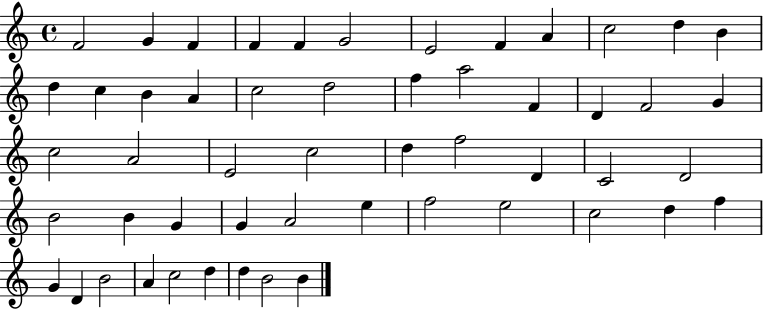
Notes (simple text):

F4/h G4/q F4/q F4/q F4/q G4/h E4/h F4/q A4/q C5/h D5/q B4/q D5/q C5/q B4/q A4/q C5/h D5/h F5/q A5/h F4/q D4/q F4/h G4/q C5/h A4/h E4/h C5/h D5/q F5/h D4/q C4/h D4/h B4/h B4/q G4/q G4/q A4/h E5/q F5/h E5/h C5/h D5/q F5/q G4/q D4/q B4/h A4/q C5/h D5/q D5/q B4/h B4/q